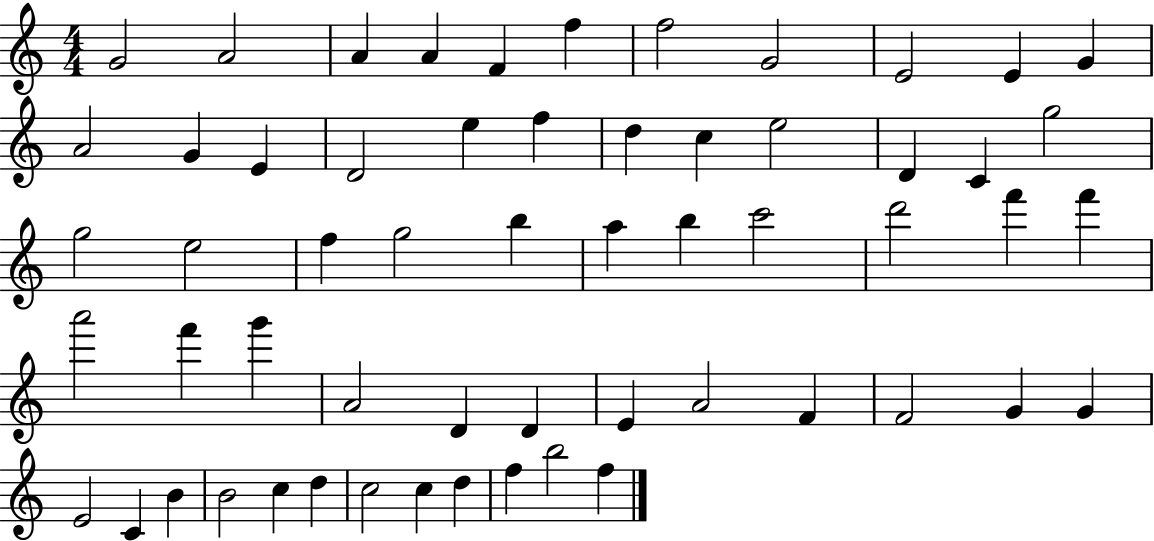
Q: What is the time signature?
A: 4/4